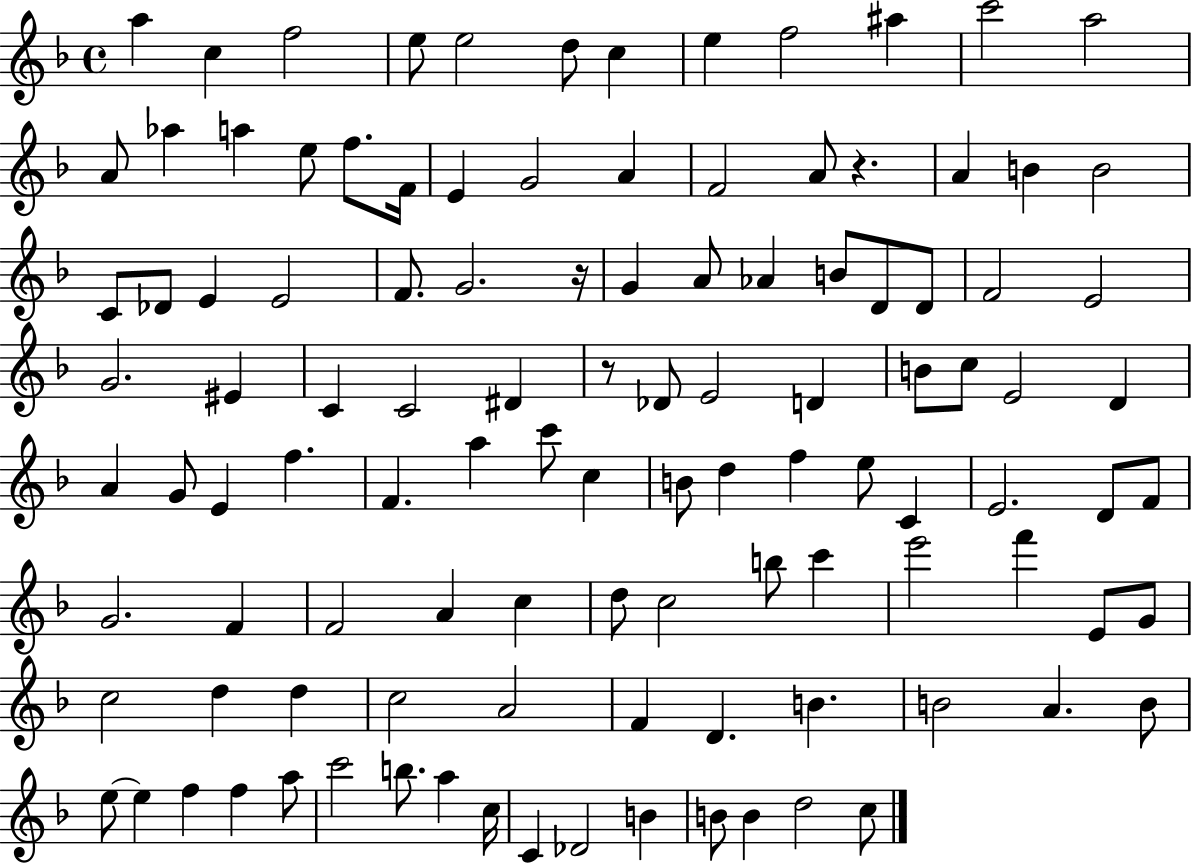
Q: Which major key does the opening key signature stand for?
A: F major